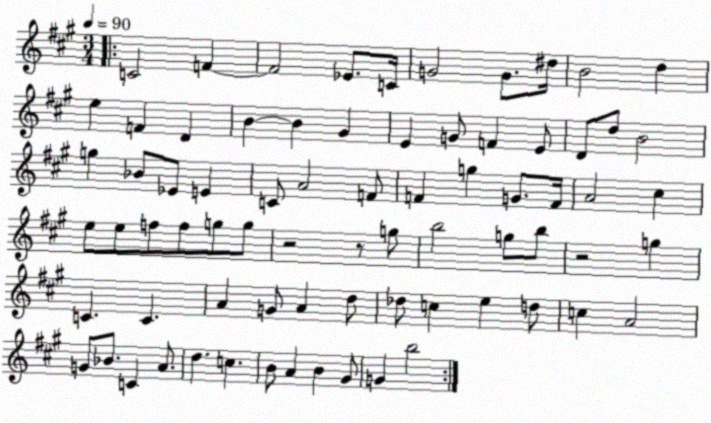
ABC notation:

X:1
T:
M:3/4
L:1/8
Q:1/4=90
K:A
|: =C4 =F2- | =F4 _E3/2 =C/2 | =G4 =G3/2 ^d/2 | B4 d2 |
e2 =F2 D2 | B2- B2 G2 | E2 =G =F2 E | D d B4 |
=g2 _B _E =E2 | =C A4 =F | =F2 =g2 =G3/2 =F/2 | A4 c2 |
e e =f =f =g =g | z4 z =g | b4 =g b | z4 =g2 |
=C3 =C3 | A2 =G A2 d | _d =c2 e2 =d | =c2 A4 |
=G _B3/2 =C2 A3/2 | d3 =c3 | B A2 B2 G | =G2 b4 :|